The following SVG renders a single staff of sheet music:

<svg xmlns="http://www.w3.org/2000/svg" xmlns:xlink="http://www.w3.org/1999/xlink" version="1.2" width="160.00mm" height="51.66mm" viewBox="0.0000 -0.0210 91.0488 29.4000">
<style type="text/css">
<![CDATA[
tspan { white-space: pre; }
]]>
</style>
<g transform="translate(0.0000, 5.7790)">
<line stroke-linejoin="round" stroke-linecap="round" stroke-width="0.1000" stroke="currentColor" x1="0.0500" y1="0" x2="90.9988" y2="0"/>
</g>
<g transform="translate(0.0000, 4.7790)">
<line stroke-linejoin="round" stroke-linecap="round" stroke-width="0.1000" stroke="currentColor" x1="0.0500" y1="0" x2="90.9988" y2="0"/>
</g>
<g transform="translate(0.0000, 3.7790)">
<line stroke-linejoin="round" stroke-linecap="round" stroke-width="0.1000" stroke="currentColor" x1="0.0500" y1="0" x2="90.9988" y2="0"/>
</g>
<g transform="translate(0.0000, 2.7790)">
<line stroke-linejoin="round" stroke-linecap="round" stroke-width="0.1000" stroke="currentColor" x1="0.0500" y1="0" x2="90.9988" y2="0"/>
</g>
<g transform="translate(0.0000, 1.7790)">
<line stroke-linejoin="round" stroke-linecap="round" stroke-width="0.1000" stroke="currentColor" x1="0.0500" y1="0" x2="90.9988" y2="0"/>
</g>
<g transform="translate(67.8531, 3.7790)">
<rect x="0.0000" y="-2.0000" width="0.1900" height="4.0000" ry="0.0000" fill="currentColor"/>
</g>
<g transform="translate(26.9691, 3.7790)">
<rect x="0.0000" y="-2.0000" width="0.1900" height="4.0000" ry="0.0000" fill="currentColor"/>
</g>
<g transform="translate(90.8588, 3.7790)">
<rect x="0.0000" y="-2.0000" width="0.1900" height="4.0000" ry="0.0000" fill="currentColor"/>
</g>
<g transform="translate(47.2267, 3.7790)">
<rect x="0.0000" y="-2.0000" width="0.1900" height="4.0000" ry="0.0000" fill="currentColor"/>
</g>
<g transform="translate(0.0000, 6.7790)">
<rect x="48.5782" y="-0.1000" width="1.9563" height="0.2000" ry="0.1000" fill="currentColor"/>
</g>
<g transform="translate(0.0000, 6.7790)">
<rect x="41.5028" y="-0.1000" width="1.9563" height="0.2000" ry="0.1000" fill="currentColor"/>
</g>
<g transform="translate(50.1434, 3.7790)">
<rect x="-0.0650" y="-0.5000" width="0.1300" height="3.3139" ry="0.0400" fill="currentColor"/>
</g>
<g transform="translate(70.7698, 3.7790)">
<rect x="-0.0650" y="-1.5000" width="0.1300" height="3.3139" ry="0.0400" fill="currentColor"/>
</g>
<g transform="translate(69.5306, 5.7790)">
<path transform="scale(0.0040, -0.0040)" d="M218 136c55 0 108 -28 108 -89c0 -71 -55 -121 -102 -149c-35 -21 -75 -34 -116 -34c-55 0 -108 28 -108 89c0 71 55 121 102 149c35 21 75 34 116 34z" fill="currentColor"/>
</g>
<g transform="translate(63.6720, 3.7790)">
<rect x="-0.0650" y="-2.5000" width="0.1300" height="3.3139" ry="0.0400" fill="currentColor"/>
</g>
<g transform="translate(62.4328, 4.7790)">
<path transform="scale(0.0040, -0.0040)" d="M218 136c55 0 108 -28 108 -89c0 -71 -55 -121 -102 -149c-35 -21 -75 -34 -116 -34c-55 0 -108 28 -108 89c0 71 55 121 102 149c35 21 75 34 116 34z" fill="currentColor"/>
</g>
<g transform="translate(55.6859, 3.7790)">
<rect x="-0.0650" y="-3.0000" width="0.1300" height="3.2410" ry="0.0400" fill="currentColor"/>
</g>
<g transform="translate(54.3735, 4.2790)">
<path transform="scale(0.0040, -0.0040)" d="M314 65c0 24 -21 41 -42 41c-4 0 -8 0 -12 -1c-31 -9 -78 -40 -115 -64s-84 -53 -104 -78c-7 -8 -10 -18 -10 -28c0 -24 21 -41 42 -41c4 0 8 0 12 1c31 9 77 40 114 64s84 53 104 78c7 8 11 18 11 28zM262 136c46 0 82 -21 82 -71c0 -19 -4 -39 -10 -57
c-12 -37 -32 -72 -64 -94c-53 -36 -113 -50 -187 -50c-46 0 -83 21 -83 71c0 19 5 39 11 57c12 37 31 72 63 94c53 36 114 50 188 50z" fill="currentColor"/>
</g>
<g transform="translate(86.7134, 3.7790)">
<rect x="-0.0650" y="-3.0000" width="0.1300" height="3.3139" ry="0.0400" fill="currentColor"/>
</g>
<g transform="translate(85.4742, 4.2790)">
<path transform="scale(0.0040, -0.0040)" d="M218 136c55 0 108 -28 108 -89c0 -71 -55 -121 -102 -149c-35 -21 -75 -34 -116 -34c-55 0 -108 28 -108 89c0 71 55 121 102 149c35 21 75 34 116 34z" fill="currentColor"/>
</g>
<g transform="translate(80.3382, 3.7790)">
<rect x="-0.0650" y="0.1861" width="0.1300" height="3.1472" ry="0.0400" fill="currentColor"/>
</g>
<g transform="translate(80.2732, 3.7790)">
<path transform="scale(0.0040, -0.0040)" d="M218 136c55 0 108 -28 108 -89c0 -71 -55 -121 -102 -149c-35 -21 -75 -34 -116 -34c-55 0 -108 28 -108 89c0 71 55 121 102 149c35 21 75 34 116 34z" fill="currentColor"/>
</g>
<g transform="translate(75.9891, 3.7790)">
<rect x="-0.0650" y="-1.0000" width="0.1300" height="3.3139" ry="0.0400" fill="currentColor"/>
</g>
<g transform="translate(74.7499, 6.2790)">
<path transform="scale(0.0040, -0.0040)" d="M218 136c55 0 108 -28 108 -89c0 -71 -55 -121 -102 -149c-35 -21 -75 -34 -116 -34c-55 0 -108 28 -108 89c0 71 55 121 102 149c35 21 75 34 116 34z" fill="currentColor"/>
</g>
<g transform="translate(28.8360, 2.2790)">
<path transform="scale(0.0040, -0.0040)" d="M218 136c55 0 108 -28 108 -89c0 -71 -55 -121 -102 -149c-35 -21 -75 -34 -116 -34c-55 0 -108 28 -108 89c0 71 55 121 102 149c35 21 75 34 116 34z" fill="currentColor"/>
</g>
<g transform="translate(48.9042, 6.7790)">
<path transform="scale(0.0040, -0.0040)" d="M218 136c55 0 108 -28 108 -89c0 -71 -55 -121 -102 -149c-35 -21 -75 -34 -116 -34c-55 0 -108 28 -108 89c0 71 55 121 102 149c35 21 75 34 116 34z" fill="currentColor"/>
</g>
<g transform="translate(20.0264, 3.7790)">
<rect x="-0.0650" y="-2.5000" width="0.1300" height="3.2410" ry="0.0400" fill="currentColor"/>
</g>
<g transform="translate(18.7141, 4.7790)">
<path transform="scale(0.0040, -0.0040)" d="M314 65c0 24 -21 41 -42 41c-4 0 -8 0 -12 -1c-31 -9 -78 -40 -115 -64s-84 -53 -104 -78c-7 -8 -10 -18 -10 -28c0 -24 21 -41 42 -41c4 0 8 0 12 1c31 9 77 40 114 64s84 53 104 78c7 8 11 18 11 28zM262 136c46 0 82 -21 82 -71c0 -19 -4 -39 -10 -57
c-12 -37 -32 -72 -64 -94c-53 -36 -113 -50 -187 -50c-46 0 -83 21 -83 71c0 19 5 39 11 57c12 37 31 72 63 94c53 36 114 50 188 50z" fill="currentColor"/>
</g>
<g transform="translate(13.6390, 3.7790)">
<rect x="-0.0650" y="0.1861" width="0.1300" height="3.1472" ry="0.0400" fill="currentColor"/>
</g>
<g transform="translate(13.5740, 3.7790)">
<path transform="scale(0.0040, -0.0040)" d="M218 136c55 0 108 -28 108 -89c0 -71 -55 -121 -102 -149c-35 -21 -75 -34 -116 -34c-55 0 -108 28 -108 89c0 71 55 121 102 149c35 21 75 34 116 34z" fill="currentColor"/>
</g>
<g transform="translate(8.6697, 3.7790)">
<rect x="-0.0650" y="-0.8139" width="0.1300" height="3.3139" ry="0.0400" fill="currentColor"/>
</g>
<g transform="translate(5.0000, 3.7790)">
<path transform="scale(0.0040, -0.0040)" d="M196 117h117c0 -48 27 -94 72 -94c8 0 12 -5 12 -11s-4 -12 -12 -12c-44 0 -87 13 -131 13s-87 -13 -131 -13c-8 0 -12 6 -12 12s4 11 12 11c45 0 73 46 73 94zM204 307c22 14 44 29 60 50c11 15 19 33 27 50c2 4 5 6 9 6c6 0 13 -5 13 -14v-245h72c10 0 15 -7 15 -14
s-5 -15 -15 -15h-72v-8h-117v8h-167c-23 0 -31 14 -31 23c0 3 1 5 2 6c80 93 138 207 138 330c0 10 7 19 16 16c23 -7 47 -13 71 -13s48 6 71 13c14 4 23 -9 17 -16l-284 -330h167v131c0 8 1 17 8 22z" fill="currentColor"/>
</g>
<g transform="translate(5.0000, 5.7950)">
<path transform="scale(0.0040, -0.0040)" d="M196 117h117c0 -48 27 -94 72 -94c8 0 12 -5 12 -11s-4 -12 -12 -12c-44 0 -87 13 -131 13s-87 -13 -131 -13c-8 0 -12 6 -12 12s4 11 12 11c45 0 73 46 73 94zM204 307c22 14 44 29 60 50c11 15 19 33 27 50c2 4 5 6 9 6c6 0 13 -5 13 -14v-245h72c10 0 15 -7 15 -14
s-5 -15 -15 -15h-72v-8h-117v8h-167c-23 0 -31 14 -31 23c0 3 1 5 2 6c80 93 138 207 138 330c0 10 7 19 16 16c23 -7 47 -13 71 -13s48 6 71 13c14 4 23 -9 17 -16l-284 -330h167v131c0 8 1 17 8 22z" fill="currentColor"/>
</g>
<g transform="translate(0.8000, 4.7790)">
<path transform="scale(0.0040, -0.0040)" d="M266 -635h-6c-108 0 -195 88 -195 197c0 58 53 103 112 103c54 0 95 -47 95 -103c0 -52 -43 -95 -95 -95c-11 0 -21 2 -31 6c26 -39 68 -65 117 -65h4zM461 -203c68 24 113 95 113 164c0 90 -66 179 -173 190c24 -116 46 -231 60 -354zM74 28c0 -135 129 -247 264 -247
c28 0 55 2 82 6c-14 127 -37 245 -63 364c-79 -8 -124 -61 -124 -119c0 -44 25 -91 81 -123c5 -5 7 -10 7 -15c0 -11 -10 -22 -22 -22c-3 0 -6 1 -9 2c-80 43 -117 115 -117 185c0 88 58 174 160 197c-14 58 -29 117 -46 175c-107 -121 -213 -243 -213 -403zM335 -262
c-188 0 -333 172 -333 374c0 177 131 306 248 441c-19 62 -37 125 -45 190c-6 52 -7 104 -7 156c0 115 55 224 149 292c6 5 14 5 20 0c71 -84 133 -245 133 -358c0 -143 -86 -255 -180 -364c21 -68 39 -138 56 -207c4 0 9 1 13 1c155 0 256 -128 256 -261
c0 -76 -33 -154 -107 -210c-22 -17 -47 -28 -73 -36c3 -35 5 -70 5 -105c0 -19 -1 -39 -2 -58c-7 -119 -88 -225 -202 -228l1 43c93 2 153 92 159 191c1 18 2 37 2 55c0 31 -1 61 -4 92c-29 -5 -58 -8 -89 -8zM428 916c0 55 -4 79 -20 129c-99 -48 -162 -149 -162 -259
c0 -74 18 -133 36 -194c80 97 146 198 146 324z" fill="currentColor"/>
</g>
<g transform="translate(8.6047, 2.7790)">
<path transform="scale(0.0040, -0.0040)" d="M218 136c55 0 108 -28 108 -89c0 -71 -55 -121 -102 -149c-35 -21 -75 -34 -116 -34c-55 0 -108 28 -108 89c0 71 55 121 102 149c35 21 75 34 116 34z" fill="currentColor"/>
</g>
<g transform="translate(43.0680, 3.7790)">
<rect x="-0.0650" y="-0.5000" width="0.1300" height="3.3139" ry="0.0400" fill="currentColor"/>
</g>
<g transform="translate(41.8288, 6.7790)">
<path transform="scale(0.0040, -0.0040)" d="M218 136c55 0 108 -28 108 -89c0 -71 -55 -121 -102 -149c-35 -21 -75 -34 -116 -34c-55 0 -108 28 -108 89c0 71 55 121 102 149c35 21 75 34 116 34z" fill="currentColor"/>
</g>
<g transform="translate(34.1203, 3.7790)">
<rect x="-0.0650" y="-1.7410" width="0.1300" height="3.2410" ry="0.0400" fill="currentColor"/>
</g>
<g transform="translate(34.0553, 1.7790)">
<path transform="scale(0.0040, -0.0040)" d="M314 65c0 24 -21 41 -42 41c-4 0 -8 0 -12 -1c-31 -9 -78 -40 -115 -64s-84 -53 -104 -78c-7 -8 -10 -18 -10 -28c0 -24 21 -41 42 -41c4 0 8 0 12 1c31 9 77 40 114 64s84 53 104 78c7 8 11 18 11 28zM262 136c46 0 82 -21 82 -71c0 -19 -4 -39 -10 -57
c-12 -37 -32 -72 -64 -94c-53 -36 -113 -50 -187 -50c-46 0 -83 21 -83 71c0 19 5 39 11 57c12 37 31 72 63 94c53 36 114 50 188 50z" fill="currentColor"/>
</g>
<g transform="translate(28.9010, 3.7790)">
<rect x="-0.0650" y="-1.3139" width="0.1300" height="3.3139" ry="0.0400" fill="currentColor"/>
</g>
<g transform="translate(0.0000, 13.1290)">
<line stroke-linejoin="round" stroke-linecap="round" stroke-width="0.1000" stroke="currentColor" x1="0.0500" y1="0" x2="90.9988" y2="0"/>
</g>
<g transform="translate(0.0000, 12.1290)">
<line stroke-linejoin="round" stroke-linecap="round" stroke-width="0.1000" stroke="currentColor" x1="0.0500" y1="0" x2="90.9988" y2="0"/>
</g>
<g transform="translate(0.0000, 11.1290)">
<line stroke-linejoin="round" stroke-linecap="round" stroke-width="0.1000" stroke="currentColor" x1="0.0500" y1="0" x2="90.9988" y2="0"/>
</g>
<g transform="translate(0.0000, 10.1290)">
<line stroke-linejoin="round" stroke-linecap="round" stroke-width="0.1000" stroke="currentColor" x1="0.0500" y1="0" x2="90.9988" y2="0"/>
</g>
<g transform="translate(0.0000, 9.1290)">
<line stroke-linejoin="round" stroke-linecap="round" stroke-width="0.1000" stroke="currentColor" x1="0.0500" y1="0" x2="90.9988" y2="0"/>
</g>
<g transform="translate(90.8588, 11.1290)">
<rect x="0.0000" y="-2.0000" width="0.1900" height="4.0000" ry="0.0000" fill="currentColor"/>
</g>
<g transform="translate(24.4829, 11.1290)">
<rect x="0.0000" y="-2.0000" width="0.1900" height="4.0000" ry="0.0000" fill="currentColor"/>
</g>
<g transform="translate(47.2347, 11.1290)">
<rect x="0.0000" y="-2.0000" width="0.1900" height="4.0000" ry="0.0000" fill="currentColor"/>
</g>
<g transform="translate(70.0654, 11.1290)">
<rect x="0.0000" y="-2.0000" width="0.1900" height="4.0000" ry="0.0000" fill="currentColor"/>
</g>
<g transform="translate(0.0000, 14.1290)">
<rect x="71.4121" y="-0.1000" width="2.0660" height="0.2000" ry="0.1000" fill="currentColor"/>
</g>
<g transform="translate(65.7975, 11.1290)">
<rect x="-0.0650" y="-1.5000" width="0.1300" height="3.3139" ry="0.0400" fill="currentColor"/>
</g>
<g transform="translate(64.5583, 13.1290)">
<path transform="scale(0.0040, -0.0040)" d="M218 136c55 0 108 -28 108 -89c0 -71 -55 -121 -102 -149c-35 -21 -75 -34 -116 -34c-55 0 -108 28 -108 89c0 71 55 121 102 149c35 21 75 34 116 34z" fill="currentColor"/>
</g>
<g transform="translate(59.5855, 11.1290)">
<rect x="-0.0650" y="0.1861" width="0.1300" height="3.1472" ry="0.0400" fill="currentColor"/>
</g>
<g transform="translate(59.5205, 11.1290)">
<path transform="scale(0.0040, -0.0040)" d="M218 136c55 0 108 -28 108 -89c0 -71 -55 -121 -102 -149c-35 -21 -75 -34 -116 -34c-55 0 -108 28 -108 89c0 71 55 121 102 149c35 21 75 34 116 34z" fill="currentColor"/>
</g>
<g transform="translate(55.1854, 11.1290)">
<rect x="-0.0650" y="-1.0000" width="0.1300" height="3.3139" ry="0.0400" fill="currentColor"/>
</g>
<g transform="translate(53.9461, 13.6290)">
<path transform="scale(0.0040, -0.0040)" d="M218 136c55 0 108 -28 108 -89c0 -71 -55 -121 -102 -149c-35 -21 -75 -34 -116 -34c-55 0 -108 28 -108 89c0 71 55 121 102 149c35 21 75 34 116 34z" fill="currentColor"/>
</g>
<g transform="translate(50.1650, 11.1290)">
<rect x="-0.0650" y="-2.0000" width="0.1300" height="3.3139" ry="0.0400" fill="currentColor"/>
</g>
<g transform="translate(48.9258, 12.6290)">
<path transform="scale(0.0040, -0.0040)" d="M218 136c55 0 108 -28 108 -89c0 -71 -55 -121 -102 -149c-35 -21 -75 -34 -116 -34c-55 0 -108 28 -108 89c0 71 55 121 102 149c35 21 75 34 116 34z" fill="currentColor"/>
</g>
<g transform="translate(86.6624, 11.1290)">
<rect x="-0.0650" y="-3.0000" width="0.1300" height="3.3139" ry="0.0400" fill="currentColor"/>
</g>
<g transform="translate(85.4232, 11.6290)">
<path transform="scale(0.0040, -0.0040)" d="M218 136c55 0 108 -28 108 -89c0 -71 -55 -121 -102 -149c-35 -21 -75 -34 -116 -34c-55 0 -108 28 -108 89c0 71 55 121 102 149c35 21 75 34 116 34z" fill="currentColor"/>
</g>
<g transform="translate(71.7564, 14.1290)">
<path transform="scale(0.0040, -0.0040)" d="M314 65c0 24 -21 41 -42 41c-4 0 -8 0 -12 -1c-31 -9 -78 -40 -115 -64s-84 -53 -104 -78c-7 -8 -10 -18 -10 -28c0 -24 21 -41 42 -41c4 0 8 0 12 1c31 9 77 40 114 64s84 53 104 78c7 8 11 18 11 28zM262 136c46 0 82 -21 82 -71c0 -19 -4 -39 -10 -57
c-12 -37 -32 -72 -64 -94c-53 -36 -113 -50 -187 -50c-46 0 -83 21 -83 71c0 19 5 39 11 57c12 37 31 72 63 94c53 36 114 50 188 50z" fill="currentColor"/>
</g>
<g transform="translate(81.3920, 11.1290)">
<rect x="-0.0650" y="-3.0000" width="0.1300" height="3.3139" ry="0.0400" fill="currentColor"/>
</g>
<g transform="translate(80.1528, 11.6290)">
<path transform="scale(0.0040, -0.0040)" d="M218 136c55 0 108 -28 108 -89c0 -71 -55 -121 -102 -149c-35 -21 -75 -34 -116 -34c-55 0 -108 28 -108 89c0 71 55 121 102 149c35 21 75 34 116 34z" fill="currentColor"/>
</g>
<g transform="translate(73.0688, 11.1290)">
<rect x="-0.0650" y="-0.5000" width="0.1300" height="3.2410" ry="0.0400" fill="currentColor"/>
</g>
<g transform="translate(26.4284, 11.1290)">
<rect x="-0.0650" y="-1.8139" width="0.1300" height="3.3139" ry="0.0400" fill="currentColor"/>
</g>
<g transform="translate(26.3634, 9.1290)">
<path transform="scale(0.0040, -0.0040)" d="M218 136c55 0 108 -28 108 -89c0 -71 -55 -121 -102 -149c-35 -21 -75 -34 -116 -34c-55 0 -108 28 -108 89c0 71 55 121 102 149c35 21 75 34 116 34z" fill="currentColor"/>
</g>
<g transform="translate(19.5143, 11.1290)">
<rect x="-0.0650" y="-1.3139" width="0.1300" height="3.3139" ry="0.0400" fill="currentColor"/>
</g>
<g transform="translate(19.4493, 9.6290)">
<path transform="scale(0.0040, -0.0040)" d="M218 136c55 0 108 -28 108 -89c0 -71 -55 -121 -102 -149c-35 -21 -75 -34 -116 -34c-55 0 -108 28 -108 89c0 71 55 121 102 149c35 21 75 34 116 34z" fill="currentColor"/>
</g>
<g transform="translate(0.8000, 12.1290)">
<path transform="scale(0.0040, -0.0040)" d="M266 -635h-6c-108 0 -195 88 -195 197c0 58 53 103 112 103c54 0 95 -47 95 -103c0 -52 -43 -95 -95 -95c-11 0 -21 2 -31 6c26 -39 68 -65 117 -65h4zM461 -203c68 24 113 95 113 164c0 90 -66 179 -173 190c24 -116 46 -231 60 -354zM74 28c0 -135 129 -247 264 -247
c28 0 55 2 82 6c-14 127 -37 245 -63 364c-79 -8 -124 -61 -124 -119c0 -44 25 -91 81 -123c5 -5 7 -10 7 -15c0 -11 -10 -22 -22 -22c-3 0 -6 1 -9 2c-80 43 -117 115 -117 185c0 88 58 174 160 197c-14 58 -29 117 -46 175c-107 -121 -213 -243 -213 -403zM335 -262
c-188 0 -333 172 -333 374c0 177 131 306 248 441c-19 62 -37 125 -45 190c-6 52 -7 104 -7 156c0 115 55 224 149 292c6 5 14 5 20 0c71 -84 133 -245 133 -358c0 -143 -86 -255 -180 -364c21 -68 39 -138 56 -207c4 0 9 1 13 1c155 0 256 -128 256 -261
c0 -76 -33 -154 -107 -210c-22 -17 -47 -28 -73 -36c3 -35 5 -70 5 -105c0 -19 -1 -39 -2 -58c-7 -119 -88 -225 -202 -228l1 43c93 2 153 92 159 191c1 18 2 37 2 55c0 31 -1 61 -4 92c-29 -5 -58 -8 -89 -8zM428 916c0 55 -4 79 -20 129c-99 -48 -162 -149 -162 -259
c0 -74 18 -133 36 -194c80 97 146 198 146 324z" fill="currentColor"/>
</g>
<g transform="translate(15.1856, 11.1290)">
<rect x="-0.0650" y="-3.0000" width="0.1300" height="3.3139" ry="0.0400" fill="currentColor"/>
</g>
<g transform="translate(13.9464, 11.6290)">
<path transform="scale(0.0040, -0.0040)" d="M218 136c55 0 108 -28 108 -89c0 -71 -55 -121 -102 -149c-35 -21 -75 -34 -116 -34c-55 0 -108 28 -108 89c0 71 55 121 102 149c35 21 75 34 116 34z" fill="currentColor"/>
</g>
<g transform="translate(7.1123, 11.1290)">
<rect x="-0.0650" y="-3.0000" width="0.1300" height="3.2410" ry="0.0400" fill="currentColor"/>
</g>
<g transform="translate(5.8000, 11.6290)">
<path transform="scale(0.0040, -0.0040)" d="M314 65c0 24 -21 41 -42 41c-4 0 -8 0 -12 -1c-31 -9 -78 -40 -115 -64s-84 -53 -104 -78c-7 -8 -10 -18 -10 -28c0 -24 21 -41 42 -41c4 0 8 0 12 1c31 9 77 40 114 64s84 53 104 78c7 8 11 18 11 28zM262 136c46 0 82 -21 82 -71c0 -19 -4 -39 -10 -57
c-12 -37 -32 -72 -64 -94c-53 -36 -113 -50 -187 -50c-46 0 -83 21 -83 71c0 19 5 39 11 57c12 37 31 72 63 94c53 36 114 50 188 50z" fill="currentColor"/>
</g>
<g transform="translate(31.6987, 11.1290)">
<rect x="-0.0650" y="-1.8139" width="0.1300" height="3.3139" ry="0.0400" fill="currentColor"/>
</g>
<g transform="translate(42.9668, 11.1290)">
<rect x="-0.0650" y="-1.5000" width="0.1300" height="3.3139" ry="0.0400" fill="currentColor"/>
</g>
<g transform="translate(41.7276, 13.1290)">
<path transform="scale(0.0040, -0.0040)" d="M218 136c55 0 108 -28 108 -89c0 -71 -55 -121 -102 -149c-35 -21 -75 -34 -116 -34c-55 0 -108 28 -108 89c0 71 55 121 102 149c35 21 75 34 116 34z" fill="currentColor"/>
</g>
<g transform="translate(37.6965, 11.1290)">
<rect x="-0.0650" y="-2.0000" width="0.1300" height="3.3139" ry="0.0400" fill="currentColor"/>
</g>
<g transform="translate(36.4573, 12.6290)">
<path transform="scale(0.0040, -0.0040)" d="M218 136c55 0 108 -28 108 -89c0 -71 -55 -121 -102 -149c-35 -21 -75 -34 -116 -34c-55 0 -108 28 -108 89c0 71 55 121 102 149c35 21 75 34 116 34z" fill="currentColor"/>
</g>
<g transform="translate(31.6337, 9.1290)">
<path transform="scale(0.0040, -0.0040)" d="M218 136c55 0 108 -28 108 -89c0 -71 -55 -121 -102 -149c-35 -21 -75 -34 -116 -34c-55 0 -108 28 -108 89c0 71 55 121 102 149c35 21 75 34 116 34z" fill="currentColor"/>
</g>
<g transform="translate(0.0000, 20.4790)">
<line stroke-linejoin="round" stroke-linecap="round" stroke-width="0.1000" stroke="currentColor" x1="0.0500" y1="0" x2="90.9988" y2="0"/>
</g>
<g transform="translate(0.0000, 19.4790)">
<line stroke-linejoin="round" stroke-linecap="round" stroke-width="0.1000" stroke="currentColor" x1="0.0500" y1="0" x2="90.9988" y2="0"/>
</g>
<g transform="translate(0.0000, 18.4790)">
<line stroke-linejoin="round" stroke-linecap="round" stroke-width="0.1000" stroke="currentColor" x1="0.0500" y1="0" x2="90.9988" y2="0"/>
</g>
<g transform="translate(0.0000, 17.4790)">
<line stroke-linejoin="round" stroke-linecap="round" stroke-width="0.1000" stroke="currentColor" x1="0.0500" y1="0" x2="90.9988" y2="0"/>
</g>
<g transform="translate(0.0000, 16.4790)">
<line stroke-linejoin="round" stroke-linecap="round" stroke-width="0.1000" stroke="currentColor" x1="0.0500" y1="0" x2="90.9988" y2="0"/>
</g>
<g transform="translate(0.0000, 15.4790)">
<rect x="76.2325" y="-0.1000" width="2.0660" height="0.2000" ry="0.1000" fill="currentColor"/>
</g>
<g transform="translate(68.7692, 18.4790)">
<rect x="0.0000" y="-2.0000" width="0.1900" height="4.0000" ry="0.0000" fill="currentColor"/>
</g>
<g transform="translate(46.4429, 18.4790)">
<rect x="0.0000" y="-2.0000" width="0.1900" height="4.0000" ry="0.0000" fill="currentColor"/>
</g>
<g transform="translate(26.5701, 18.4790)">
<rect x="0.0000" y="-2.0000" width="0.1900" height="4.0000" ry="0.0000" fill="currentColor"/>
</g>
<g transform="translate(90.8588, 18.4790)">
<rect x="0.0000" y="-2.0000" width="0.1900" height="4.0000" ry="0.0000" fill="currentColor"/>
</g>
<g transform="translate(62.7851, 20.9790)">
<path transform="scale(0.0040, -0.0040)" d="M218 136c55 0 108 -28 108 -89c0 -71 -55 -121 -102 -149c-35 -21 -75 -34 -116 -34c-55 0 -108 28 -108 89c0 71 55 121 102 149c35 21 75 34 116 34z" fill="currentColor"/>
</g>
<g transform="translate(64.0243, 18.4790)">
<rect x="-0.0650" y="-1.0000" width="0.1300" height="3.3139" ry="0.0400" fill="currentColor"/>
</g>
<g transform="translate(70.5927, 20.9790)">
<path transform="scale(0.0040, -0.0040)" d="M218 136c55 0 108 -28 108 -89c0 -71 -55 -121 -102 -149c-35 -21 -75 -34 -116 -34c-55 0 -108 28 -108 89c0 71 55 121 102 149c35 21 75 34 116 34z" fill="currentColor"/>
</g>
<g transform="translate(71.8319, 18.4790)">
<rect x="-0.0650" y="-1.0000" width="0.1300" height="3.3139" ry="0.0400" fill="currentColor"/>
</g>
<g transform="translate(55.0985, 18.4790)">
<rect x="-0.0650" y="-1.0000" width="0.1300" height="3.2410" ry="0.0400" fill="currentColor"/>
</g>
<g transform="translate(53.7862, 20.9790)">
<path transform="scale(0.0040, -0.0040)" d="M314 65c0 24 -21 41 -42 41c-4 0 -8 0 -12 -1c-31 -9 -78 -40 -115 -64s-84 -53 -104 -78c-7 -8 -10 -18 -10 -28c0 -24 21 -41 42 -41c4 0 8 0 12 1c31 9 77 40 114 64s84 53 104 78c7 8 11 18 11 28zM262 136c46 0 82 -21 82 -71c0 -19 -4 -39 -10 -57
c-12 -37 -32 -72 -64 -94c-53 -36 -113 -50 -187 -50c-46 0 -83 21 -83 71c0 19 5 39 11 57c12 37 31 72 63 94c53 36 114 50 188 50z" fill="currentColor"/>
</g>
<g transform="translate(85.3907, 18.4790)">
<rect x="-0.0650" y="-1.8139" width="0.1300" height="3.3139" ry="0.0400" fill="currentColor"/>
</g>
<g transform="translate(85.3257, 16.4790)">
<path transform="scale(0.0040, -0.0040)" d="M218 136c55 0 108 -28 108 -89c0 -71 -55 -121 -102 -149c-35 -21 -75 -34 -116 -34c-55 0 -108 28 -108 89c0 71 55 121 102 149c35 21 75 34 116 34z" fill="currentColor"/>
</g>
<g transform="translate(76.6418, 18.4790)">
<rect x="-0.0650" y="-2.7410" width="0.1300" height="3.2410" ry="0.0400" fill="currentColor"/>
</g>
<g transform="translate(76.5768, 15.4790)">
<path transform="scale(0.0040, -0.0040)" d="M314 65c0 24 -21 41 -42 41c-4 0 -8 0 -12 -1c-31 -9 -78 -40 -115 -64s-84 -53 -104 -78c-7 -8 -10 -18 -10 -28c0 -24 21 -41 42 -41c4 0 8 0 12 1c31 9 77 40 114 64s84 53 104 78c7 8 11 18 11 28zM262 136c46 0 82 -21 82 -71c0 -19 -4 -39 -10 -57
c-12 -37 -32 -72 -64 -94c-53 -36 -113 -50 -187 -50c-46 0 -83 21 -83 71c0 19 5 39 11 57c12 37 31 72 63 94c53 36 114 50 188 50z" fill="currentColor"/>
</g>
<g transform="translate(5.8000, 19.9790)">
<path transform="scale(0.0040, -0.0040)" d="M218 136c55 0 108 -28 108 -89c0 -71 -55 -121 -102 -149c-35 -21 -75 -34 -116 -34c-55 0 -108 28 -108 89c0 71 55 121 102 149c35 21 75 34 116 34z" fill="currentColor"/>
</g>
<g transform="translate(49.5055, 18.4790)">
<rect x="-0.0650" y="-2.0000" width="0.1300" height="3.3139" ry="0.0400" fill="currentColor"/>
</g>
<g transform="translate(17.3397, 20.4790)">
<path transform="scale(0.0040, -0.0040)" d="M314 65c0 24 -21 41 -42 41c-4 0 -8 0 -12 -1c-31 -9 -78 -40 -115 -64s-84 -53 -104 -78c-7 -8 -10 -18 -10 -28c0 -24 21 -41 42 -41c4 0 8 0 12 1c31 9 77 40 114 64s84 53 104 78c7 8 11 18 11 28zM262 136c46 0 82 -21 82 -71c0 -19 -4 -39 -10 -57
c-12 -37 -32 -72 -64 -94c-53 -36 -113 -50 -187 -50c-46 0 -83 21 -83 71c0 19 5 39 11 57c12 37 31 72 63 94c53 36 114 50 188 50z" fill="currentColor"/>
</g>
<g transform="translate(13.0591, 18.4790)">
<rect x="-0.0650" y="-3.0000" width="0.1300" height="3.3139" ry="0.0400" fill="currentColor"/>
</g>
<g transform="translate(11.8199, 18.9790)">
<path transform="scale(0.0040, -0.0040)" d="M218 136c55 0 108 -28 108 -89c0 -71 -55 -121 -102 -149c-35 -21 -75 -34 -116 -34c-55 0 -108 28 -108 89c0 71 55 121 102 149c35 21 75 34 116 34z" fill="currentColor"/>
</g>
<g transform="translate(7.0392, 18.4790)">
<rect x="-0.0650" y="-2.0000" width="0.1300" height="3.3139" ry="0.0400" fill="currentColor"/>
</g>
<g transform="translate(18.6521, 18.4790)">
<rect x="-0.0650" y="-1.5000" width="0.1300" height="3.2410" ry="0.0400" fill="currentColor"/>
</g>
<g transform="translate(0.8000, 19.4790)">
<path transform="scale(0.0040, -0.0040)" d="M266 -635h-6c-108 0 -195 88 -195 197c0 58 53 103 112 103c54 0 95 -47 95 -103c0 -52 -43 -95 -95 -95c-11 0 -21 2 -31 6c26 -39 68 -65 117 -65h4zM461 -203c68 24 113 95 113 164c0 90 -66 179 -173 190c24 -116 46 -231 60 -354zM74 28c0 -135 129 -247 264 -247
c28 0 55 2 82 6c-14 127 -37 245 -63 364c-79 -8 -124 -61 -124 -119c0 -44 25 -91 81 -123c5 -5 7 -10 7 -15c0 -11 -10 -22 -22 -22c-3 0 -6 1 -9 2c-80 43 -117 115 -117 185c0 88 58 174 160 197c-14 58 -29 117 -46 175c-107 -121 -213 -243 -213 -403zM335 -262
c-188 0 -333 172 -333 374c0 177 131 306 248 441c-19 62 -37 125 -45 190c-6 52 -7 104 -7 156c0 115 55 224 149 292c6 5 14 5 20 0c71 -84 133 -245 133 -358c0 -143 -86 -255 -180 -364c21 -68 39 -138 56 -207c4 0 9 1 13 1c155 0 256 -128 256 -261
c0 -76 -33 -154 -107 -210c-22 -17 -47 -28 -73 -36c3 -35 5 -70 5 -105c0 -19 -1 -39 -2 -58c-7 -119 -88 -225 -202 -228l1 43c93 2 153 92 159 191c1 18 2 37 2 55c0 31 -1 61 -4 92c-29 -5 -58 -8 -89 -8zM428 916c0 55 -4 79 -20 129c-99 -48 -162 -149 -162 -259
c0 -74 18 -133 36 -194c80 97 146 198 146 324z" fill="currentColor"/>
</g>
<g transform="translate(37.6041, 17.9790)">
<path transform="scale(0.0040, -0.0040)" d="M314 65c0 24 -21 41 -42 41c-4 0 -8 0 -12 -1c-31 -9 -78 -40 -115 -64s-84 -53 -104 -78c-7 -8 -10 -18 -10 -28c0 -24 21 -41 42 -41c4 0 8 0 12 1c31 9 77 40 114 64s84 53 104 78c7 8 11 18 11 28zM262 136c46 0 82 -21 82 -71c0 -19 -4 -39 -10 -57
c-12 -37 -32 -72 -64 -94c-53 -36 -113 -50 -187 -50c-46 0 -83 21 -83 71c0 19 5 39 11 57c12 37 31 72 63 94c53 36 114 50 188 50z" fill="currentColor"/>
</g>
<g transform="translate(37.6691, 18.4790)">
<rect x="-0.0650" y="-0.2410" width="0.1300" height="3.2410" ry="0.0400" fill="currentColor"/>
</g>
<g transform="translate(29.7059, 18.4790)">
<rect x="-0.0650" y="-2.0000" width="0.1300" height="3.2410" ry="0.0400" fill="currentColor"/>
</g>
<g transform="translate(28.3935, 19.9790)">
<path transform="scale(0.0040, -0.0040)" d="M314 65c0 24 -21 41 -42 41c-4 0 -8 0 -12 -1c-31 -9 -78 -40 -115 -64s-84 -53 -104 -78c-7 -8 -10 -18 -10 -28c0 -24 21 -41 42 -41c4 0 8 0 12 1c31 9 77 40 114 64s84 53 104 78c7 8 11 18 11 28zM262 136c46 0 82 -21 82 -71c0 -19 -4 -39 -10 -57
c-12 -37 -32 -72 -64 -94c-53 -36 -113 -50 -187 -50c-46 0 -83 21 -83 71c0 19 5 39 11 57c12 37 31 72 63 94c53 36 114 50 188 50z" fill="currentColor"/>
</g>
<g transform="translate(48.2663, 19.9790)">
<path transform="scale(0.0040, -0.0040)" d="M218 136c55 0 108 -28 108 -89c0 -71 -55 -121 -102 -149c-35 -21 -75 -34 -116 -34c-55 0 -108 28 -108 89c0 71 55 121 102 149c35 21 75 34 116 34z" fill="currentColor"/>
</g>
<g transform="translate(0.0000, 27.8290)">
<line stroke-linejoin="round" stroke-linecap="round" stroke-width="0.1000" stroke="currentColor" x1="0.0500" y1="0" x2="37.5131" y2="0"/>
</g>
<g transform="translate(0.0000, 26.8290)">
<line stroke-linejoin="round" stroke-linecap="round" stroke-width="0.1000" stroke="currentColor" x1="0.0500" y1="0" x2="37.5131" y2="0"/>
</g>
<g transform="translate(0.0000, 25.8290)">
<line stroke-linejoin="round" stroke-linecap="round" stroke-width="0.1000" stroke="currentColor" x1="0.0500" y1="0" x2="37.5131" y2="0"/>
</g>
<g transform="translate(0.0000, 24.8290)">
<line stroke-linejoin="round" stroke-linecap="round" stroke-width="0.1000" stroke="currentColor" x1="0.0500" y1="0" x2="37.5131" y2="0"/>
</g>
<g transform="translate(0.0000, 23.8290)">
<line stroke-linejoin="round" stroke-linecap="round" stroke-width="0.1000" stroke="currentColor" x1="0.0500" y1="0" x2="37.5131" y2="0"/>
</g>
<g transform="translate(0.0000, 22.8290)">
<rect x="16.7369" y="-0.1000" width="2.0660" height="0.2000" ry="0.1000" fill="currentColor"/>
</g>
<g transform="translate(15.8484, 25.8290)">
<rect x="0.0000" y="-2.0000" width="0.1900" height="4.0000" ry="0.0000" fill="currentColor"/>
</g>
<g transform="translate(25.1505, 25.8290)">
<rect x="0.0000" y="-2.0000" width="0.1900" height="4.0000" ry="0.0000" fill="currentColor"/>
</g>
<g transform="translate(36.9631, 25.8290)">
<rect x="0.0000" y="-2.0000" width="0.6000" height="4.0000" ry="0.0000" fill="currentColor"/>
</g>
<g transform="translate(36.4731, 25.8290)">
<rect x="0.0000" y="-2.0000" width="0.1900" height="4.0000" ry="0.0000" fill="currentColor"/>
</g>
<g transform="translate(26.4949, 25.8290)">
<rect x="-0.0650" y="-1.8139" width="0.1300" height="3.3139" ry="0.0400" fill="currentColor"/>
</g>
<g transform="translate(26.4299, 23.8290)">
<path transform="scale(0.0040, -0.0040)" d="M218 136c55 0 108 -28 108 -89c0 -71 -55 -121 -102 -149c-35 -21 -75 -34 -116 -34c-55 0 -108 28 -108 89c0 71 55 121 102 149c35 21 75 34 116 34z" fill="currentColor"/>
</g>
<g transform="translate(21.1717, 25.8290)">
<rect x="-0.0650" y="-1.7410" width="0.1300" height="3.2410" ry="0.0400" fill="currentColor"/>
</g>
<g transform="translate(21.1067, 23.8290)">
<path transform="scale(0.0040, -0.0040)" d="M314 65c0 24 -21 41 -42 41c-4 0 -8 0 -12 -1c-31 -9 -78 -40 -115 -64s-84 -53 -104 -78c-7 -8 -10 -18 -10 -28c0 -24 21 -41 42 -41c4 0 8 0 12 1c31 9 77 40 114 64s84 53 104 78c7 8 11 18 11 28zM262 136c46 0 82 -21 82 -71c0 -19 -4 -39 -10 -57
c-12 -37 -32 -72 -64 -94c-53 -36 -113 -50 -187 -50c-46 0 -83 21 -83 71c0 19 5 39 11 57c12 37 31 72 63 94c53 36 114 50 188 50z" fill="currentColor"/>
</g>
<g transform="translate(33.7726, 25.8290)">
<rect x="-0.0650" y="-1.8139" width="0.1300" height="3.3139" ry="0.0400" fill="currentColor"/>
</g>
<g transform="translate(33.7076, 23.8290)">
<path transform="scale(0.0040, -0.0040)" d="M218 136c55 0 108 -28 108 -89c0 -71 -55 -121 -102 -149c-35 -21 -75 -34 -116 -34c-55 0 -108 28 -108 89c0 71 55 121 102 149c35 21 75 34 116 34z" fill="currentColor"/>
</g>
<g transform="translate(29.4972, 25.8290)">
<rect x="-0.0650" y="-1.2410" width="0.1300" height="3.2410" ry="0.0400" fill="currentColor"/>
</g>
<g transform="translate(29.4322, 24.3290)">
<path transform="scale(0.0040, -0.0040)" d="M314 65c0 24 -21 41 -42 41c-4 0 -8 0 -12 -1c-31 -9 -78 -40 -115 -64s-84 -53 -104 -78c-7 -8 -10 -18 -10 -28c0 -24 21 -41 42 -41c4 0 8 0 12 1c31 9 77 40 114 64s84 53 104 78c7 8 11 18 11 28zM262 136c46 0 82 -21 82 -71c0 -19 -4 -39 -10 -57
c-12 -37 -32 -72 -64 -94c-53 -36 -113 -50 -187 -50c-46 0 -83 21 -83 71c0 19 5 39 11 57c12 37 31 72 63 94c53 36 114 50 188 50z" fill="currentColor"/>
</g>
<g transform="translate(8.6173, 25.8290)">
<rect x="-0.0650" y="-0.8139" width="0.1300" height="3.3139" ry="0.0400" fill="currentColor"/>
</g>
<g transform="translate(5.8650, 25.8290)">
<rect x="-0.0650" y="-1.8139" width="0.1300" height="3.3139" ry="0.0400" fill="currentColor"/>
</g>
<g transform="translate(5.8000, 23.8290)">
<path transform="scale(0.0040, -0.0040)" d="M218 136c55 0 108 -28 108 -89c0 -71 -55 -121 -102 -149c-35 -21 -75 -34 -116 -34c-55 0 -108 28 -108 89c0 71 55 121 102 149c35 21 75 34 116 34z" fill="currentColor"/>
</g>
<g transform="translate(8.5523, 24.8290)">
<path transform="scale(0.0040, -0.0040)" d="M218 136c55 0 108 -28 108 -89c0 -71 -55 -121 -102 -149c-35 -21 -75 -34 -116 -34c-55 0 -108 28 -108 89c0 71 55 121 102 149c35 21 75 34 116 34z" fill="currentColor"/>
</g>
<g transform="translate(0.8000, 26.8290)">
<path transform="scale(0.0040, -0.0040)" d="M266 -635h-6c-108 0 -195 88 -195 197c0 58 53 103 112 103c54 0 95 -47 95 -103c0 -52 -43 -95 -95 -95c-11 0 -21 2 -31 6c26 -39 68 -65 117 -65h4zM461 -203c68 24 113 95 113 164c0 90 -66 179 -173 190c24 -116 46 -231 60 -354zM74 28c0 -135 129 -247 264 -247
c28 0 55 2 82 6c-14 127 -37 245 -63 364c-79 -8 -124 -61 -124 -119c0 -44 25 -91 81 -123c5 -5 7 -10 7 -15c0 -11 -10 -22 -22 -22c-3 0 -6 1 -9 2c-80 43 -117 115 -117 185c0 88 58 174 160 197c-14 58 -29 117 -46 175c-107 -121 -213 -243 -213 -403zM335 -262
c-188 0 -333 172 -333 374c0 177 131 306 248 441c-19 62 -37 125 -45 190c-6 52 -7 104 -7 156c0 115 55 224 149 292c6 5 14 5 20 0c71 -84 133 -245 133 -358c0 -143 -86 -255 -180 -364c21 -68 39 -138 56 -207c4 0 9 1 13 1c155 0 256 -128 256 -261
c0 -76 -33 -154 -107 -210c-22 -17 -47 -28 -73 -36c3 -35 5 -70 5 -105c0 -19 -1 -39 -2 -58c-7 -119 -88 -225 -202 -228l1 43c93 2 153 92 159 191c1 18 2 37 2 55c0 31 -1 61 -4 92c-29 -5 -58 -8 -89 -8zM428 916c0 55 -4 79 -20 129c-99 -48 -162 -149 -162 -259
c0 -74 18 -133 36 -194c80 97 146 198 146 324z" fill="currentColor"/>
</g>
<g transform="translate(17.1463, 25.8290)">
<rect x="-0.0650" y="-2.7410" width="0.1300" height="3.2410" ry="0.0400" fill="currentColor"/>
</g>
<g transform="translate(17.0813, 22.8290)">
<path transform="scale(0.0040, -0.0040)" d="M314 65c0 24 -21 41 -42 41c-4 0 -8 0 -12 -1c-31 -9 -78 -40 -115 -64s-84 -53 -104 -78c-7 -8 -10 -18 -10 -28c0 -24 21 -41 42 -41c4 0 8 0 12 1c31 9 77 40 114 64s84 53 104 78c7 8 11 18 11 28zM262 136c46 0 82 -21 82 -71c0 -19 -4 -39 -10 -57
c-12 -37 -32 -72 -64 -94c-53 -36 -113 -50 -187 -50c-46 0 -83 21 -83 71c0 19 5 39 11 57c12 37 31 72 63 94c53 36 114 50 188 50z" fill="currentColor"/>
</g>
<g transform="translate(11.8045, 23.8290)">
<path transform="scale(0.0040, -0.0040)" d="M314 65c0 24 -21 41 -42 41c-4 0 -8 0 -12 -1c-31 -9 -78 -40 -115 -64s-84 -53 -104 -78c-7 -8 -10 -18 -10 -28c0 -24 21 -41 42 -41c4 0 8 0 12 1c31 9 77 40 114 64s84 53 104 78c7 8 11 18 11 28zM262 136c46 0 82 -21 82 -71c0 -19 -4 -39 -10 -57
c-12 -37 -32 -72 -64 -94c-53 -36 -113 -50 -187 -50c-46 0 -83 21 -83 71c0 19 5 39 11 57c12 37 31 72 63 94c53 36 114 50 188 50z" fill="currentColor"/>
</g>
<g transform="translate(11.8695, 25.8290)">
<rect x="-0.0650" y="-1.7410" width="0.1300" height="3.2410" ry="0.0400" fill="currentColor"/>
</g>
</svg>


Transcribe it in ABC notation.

X:1
T:
M:4/4
L:1/8
K:C
d2 B2 G4 | e2 f4 C2 | C2 A4 G2 | E2 D2 B2 A2 |
A4 A2 e2 | f2 f2 F2 E2 | F2 D2 B2 E2 | C4 A2 A2 |
F2 A2 E4 | F4 c4 | F2 D4 D2 | D2 a4 f2 |
f2 d2 f4 | a4 f4 | f2 e4 f2 |]